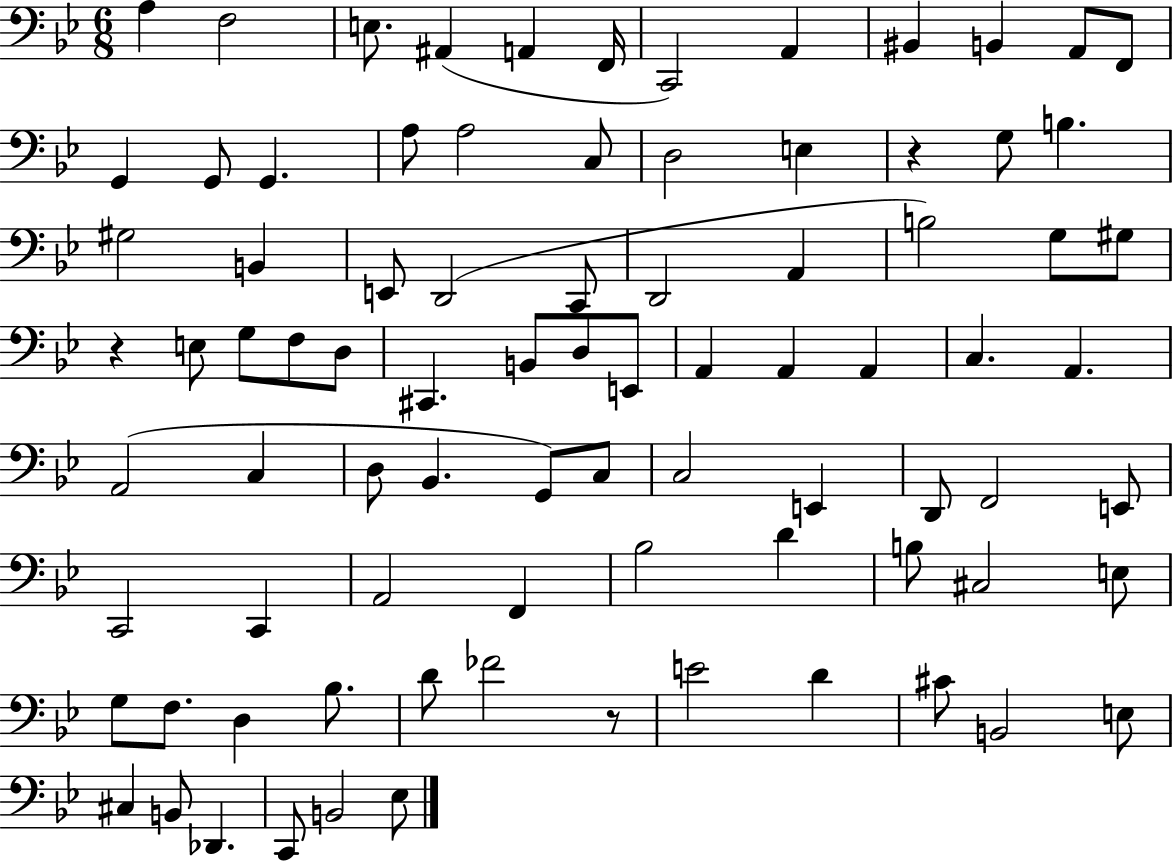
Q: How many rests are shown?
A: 3